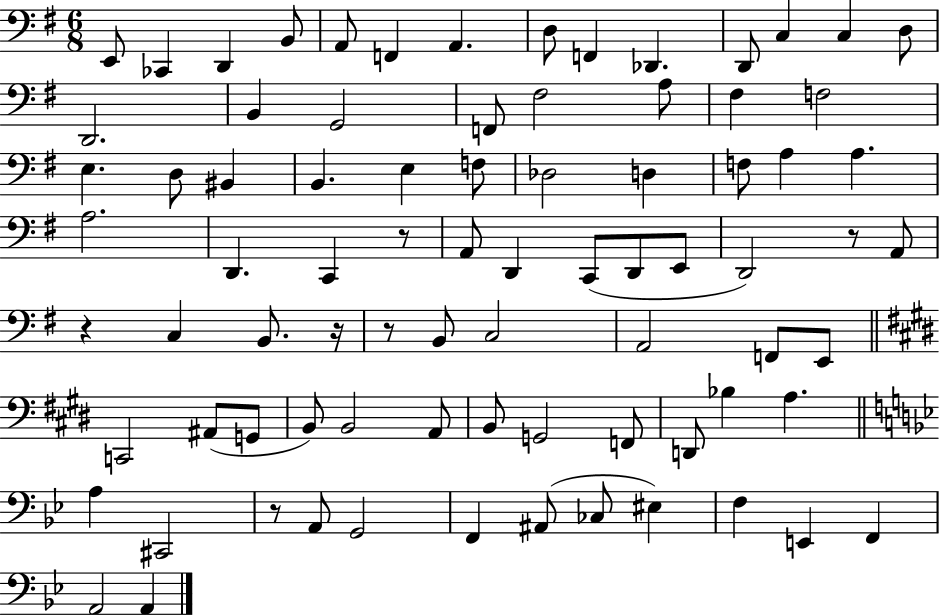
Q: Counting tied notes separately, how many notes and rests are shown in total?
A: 81